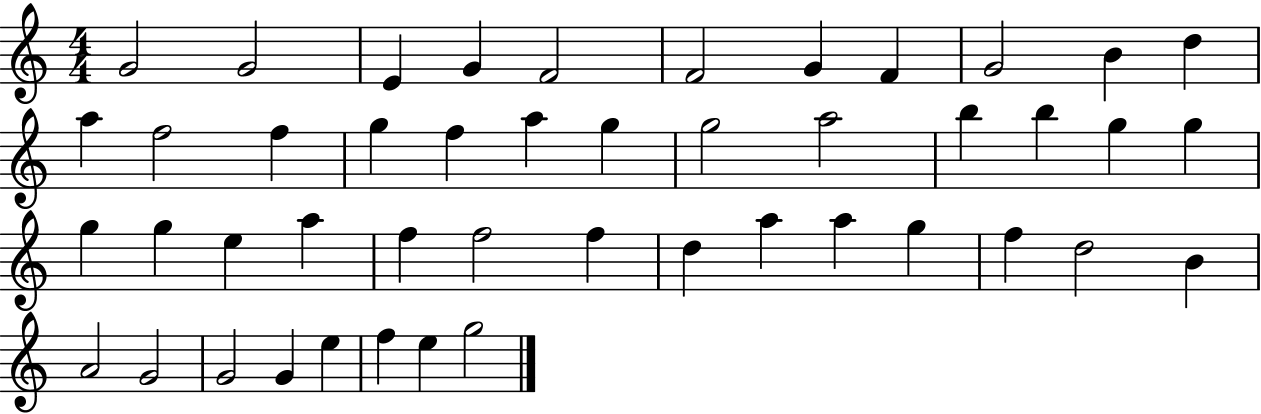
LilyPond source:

{
  \clef treble
  \numericTimeSignature
  \time 4/4
  \key c \major
  g'2 g'2 | e'4 g'4 f'2 | f'2 g'4 f'4 | g'2 b'4 d''4 | \break a''4 f''2 f''4 | g''4 f''4 a''4 g''4 | g''2 a''2 | b''4 b''4 g''4 g''4 | \break g''4 g''4 e''4 a''4 | f''4 f''2 f''4 | d''4 a''4 a''4 g''4 | f''4 d''2 b'4 | \break a'2 g'2 | g'2 g'4 e''4 | f''4 e''4 g''2 | \bar "|."
}